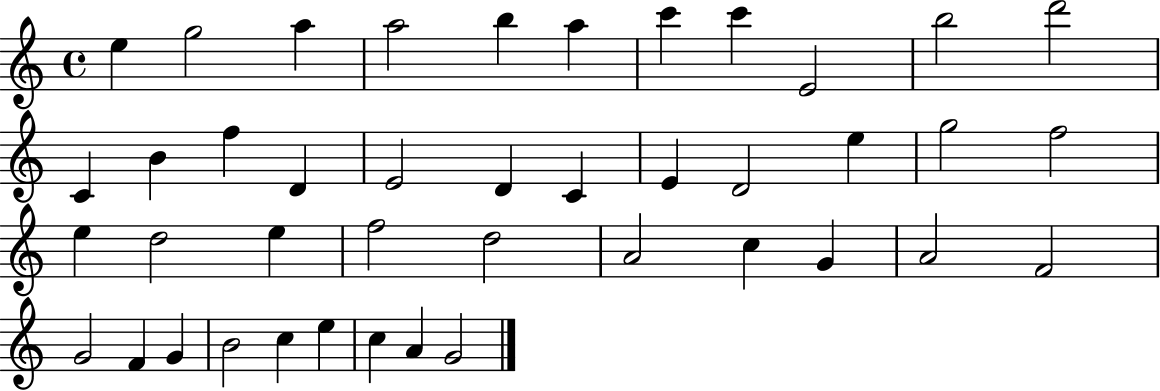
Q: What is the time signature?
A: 4/4